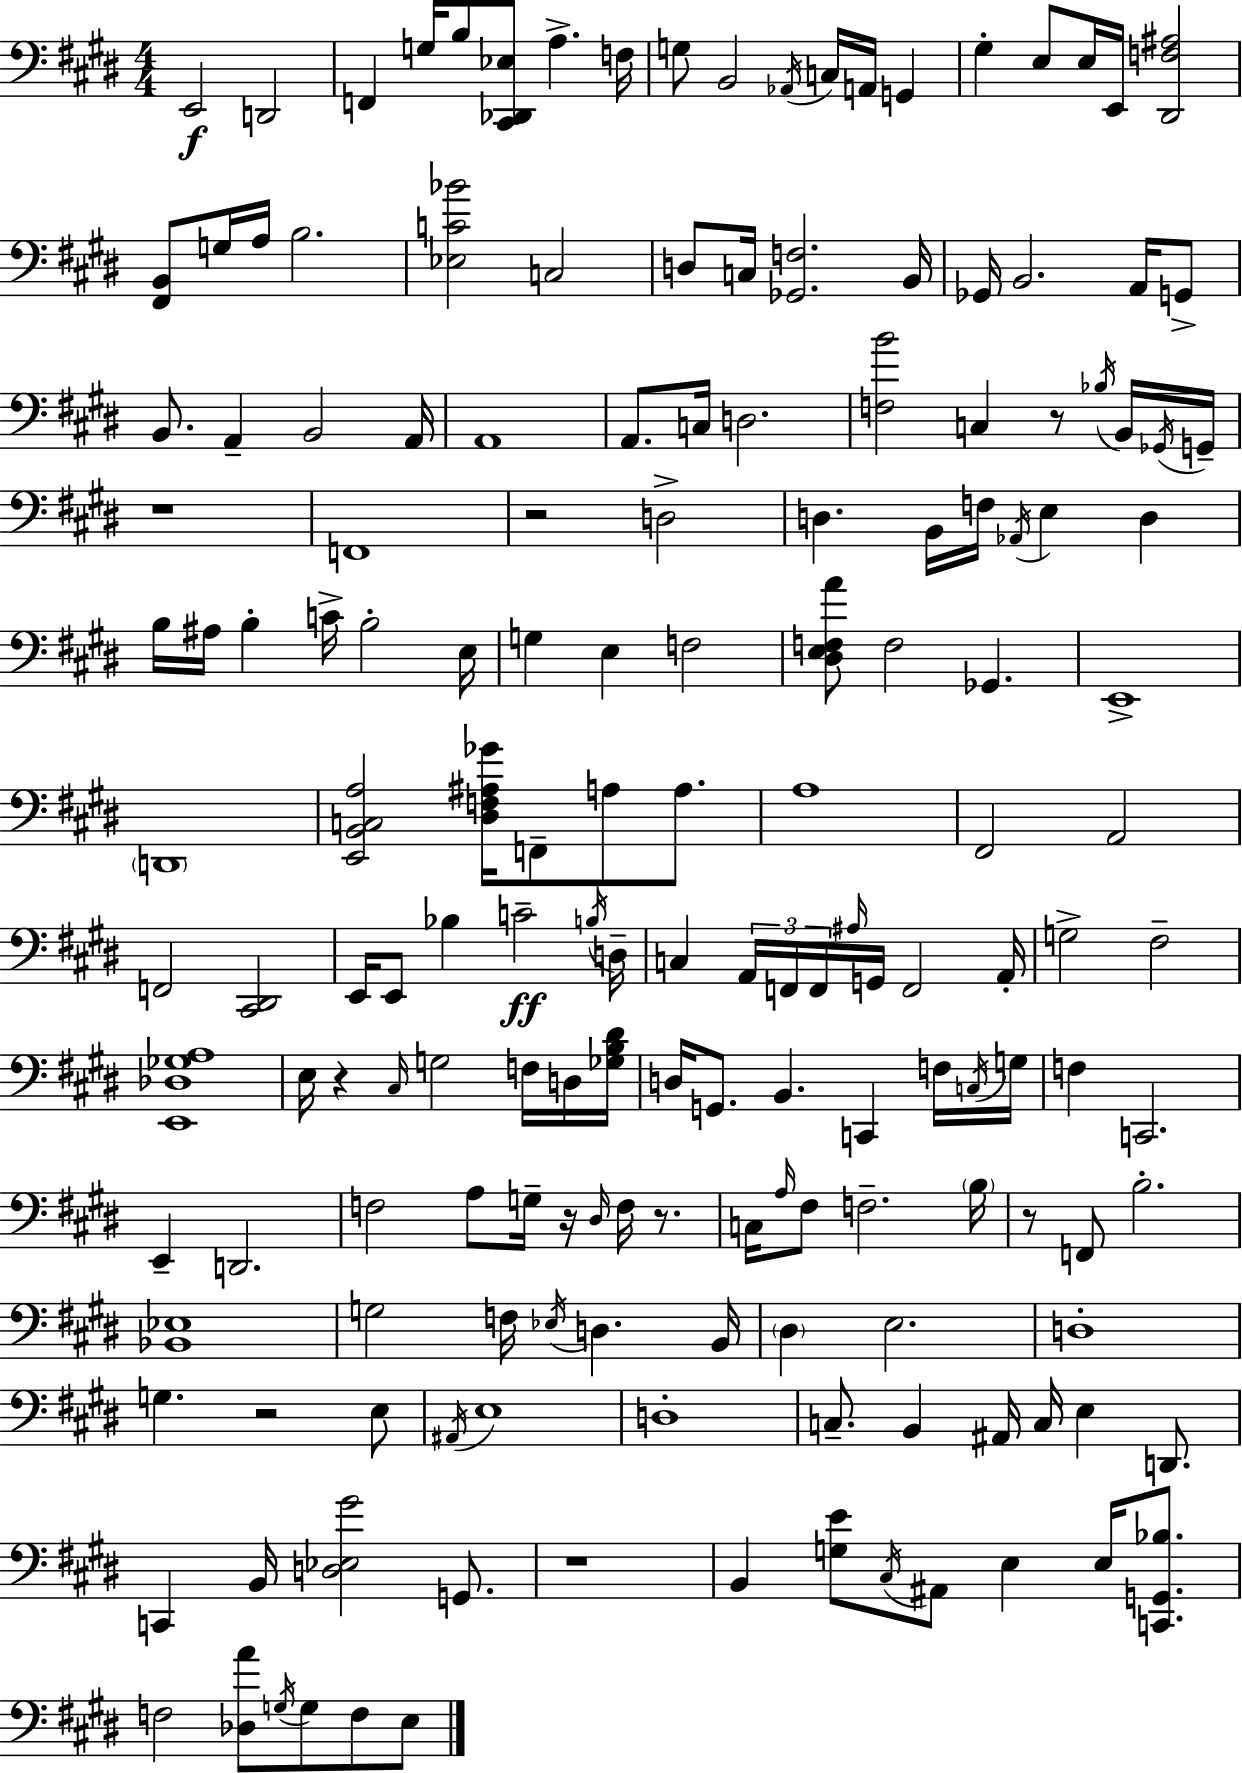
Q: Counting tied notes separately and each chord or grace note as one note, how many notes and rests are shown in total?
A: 171